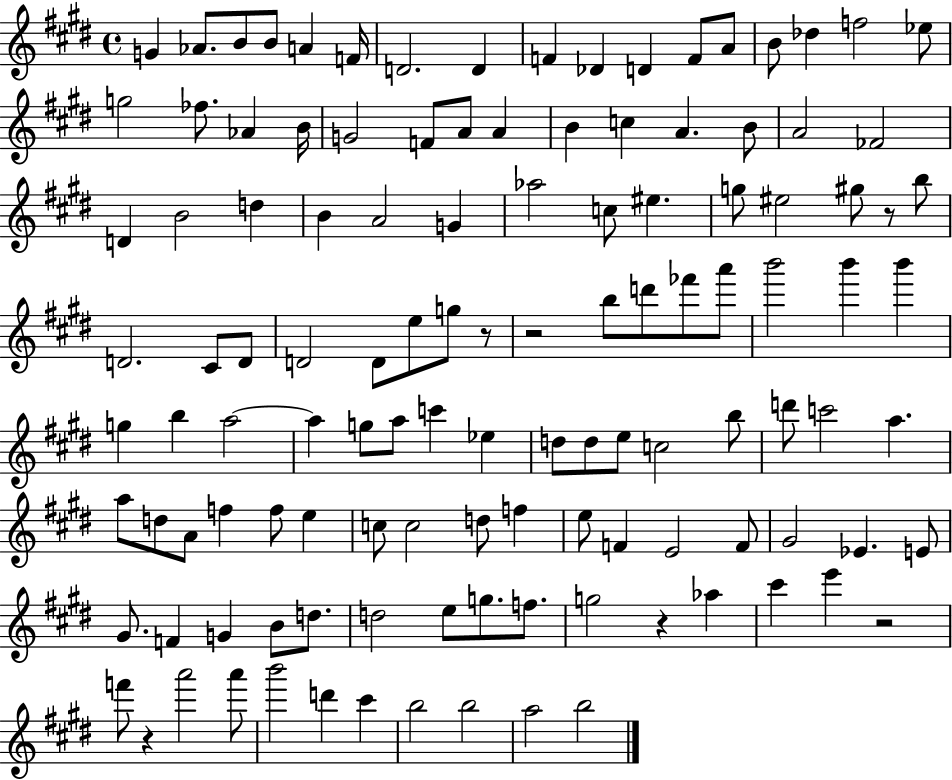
X:1
T:
M:C
L:1/8
K:E
=G2 _A3/2 B B =A2 =F/2 | =D6 =D2 | =F2 _D2 =D2 =F A | B _d2 =f4 _e |
=g4 _f3/2 _A2 B/2 | =G4 =F A A2 | B2 =c2 A3 B | A4 _F4 |
=D2 B4 =d2 | B2 A4 =G2 | _a4 =c ^e3 | =g ^e4 ^g z b |
=D6 C =D | =D4 =D e =g z | z4 b =d' _f' a' | b'4 b'2 b'2 |
=g2 b2 a4- | a2 =g a =c'2 _e2 | =d =d e =c4 b | =d' =c'4 a3 |
a =d A =f2 =f e2 | =c =c4 =d =f2 | e =F2 E4 =F | G4 _E3 =E |
G3/2 =F2 =G2 B =d3/2 | =d4 e =g3/2 =f3/2 | =g4 z2 _a2 | c'2 e'2 z4 |
=f' z2 a'4 a' | b'4 =d'2 c'2 | b4 b4 | a4 b4 |]